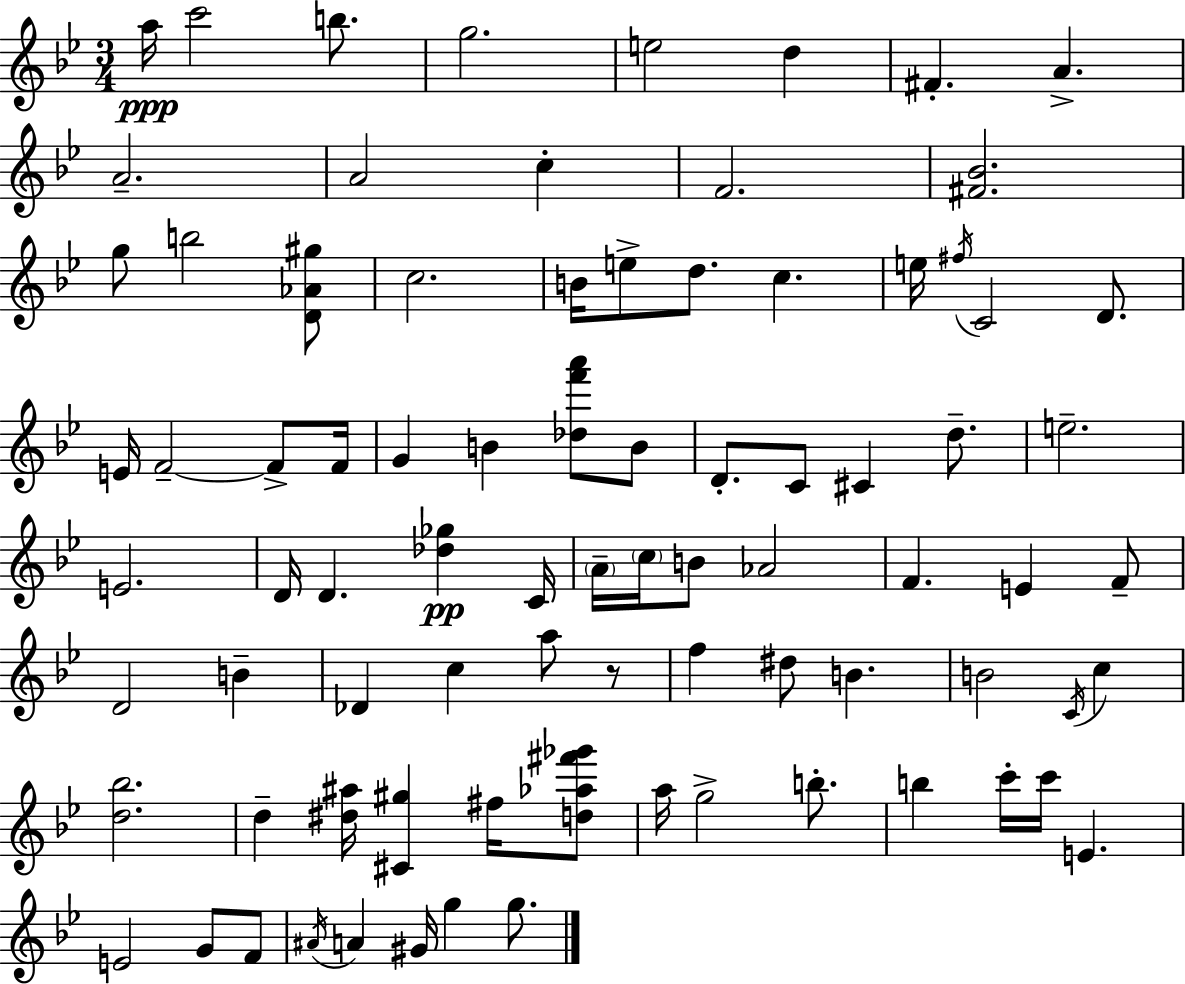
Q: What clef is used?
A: treble